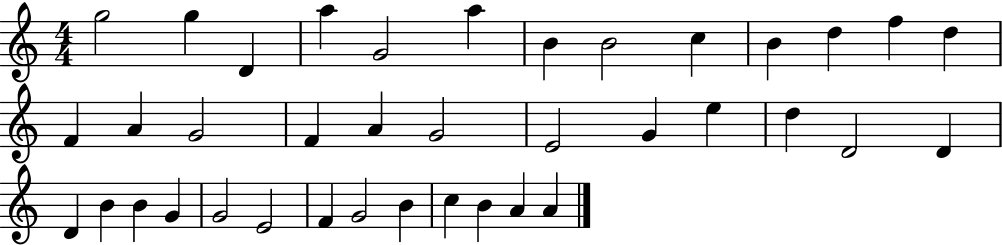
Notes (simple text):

G5/h G5/q D4/q A5/q G4/h A5/q B4/q B4/h C5/q B4/q D5/q F5/q D5/q F4/q A4/q G4/h F4/q A4/q G4/h E4/h G4/q E5/q D5/q D4/h D4/q D4/q B4/q B4/q G4/q G4/h E4/h F4/q G4/h B4/q C5/q B4/q A4/q A4/q